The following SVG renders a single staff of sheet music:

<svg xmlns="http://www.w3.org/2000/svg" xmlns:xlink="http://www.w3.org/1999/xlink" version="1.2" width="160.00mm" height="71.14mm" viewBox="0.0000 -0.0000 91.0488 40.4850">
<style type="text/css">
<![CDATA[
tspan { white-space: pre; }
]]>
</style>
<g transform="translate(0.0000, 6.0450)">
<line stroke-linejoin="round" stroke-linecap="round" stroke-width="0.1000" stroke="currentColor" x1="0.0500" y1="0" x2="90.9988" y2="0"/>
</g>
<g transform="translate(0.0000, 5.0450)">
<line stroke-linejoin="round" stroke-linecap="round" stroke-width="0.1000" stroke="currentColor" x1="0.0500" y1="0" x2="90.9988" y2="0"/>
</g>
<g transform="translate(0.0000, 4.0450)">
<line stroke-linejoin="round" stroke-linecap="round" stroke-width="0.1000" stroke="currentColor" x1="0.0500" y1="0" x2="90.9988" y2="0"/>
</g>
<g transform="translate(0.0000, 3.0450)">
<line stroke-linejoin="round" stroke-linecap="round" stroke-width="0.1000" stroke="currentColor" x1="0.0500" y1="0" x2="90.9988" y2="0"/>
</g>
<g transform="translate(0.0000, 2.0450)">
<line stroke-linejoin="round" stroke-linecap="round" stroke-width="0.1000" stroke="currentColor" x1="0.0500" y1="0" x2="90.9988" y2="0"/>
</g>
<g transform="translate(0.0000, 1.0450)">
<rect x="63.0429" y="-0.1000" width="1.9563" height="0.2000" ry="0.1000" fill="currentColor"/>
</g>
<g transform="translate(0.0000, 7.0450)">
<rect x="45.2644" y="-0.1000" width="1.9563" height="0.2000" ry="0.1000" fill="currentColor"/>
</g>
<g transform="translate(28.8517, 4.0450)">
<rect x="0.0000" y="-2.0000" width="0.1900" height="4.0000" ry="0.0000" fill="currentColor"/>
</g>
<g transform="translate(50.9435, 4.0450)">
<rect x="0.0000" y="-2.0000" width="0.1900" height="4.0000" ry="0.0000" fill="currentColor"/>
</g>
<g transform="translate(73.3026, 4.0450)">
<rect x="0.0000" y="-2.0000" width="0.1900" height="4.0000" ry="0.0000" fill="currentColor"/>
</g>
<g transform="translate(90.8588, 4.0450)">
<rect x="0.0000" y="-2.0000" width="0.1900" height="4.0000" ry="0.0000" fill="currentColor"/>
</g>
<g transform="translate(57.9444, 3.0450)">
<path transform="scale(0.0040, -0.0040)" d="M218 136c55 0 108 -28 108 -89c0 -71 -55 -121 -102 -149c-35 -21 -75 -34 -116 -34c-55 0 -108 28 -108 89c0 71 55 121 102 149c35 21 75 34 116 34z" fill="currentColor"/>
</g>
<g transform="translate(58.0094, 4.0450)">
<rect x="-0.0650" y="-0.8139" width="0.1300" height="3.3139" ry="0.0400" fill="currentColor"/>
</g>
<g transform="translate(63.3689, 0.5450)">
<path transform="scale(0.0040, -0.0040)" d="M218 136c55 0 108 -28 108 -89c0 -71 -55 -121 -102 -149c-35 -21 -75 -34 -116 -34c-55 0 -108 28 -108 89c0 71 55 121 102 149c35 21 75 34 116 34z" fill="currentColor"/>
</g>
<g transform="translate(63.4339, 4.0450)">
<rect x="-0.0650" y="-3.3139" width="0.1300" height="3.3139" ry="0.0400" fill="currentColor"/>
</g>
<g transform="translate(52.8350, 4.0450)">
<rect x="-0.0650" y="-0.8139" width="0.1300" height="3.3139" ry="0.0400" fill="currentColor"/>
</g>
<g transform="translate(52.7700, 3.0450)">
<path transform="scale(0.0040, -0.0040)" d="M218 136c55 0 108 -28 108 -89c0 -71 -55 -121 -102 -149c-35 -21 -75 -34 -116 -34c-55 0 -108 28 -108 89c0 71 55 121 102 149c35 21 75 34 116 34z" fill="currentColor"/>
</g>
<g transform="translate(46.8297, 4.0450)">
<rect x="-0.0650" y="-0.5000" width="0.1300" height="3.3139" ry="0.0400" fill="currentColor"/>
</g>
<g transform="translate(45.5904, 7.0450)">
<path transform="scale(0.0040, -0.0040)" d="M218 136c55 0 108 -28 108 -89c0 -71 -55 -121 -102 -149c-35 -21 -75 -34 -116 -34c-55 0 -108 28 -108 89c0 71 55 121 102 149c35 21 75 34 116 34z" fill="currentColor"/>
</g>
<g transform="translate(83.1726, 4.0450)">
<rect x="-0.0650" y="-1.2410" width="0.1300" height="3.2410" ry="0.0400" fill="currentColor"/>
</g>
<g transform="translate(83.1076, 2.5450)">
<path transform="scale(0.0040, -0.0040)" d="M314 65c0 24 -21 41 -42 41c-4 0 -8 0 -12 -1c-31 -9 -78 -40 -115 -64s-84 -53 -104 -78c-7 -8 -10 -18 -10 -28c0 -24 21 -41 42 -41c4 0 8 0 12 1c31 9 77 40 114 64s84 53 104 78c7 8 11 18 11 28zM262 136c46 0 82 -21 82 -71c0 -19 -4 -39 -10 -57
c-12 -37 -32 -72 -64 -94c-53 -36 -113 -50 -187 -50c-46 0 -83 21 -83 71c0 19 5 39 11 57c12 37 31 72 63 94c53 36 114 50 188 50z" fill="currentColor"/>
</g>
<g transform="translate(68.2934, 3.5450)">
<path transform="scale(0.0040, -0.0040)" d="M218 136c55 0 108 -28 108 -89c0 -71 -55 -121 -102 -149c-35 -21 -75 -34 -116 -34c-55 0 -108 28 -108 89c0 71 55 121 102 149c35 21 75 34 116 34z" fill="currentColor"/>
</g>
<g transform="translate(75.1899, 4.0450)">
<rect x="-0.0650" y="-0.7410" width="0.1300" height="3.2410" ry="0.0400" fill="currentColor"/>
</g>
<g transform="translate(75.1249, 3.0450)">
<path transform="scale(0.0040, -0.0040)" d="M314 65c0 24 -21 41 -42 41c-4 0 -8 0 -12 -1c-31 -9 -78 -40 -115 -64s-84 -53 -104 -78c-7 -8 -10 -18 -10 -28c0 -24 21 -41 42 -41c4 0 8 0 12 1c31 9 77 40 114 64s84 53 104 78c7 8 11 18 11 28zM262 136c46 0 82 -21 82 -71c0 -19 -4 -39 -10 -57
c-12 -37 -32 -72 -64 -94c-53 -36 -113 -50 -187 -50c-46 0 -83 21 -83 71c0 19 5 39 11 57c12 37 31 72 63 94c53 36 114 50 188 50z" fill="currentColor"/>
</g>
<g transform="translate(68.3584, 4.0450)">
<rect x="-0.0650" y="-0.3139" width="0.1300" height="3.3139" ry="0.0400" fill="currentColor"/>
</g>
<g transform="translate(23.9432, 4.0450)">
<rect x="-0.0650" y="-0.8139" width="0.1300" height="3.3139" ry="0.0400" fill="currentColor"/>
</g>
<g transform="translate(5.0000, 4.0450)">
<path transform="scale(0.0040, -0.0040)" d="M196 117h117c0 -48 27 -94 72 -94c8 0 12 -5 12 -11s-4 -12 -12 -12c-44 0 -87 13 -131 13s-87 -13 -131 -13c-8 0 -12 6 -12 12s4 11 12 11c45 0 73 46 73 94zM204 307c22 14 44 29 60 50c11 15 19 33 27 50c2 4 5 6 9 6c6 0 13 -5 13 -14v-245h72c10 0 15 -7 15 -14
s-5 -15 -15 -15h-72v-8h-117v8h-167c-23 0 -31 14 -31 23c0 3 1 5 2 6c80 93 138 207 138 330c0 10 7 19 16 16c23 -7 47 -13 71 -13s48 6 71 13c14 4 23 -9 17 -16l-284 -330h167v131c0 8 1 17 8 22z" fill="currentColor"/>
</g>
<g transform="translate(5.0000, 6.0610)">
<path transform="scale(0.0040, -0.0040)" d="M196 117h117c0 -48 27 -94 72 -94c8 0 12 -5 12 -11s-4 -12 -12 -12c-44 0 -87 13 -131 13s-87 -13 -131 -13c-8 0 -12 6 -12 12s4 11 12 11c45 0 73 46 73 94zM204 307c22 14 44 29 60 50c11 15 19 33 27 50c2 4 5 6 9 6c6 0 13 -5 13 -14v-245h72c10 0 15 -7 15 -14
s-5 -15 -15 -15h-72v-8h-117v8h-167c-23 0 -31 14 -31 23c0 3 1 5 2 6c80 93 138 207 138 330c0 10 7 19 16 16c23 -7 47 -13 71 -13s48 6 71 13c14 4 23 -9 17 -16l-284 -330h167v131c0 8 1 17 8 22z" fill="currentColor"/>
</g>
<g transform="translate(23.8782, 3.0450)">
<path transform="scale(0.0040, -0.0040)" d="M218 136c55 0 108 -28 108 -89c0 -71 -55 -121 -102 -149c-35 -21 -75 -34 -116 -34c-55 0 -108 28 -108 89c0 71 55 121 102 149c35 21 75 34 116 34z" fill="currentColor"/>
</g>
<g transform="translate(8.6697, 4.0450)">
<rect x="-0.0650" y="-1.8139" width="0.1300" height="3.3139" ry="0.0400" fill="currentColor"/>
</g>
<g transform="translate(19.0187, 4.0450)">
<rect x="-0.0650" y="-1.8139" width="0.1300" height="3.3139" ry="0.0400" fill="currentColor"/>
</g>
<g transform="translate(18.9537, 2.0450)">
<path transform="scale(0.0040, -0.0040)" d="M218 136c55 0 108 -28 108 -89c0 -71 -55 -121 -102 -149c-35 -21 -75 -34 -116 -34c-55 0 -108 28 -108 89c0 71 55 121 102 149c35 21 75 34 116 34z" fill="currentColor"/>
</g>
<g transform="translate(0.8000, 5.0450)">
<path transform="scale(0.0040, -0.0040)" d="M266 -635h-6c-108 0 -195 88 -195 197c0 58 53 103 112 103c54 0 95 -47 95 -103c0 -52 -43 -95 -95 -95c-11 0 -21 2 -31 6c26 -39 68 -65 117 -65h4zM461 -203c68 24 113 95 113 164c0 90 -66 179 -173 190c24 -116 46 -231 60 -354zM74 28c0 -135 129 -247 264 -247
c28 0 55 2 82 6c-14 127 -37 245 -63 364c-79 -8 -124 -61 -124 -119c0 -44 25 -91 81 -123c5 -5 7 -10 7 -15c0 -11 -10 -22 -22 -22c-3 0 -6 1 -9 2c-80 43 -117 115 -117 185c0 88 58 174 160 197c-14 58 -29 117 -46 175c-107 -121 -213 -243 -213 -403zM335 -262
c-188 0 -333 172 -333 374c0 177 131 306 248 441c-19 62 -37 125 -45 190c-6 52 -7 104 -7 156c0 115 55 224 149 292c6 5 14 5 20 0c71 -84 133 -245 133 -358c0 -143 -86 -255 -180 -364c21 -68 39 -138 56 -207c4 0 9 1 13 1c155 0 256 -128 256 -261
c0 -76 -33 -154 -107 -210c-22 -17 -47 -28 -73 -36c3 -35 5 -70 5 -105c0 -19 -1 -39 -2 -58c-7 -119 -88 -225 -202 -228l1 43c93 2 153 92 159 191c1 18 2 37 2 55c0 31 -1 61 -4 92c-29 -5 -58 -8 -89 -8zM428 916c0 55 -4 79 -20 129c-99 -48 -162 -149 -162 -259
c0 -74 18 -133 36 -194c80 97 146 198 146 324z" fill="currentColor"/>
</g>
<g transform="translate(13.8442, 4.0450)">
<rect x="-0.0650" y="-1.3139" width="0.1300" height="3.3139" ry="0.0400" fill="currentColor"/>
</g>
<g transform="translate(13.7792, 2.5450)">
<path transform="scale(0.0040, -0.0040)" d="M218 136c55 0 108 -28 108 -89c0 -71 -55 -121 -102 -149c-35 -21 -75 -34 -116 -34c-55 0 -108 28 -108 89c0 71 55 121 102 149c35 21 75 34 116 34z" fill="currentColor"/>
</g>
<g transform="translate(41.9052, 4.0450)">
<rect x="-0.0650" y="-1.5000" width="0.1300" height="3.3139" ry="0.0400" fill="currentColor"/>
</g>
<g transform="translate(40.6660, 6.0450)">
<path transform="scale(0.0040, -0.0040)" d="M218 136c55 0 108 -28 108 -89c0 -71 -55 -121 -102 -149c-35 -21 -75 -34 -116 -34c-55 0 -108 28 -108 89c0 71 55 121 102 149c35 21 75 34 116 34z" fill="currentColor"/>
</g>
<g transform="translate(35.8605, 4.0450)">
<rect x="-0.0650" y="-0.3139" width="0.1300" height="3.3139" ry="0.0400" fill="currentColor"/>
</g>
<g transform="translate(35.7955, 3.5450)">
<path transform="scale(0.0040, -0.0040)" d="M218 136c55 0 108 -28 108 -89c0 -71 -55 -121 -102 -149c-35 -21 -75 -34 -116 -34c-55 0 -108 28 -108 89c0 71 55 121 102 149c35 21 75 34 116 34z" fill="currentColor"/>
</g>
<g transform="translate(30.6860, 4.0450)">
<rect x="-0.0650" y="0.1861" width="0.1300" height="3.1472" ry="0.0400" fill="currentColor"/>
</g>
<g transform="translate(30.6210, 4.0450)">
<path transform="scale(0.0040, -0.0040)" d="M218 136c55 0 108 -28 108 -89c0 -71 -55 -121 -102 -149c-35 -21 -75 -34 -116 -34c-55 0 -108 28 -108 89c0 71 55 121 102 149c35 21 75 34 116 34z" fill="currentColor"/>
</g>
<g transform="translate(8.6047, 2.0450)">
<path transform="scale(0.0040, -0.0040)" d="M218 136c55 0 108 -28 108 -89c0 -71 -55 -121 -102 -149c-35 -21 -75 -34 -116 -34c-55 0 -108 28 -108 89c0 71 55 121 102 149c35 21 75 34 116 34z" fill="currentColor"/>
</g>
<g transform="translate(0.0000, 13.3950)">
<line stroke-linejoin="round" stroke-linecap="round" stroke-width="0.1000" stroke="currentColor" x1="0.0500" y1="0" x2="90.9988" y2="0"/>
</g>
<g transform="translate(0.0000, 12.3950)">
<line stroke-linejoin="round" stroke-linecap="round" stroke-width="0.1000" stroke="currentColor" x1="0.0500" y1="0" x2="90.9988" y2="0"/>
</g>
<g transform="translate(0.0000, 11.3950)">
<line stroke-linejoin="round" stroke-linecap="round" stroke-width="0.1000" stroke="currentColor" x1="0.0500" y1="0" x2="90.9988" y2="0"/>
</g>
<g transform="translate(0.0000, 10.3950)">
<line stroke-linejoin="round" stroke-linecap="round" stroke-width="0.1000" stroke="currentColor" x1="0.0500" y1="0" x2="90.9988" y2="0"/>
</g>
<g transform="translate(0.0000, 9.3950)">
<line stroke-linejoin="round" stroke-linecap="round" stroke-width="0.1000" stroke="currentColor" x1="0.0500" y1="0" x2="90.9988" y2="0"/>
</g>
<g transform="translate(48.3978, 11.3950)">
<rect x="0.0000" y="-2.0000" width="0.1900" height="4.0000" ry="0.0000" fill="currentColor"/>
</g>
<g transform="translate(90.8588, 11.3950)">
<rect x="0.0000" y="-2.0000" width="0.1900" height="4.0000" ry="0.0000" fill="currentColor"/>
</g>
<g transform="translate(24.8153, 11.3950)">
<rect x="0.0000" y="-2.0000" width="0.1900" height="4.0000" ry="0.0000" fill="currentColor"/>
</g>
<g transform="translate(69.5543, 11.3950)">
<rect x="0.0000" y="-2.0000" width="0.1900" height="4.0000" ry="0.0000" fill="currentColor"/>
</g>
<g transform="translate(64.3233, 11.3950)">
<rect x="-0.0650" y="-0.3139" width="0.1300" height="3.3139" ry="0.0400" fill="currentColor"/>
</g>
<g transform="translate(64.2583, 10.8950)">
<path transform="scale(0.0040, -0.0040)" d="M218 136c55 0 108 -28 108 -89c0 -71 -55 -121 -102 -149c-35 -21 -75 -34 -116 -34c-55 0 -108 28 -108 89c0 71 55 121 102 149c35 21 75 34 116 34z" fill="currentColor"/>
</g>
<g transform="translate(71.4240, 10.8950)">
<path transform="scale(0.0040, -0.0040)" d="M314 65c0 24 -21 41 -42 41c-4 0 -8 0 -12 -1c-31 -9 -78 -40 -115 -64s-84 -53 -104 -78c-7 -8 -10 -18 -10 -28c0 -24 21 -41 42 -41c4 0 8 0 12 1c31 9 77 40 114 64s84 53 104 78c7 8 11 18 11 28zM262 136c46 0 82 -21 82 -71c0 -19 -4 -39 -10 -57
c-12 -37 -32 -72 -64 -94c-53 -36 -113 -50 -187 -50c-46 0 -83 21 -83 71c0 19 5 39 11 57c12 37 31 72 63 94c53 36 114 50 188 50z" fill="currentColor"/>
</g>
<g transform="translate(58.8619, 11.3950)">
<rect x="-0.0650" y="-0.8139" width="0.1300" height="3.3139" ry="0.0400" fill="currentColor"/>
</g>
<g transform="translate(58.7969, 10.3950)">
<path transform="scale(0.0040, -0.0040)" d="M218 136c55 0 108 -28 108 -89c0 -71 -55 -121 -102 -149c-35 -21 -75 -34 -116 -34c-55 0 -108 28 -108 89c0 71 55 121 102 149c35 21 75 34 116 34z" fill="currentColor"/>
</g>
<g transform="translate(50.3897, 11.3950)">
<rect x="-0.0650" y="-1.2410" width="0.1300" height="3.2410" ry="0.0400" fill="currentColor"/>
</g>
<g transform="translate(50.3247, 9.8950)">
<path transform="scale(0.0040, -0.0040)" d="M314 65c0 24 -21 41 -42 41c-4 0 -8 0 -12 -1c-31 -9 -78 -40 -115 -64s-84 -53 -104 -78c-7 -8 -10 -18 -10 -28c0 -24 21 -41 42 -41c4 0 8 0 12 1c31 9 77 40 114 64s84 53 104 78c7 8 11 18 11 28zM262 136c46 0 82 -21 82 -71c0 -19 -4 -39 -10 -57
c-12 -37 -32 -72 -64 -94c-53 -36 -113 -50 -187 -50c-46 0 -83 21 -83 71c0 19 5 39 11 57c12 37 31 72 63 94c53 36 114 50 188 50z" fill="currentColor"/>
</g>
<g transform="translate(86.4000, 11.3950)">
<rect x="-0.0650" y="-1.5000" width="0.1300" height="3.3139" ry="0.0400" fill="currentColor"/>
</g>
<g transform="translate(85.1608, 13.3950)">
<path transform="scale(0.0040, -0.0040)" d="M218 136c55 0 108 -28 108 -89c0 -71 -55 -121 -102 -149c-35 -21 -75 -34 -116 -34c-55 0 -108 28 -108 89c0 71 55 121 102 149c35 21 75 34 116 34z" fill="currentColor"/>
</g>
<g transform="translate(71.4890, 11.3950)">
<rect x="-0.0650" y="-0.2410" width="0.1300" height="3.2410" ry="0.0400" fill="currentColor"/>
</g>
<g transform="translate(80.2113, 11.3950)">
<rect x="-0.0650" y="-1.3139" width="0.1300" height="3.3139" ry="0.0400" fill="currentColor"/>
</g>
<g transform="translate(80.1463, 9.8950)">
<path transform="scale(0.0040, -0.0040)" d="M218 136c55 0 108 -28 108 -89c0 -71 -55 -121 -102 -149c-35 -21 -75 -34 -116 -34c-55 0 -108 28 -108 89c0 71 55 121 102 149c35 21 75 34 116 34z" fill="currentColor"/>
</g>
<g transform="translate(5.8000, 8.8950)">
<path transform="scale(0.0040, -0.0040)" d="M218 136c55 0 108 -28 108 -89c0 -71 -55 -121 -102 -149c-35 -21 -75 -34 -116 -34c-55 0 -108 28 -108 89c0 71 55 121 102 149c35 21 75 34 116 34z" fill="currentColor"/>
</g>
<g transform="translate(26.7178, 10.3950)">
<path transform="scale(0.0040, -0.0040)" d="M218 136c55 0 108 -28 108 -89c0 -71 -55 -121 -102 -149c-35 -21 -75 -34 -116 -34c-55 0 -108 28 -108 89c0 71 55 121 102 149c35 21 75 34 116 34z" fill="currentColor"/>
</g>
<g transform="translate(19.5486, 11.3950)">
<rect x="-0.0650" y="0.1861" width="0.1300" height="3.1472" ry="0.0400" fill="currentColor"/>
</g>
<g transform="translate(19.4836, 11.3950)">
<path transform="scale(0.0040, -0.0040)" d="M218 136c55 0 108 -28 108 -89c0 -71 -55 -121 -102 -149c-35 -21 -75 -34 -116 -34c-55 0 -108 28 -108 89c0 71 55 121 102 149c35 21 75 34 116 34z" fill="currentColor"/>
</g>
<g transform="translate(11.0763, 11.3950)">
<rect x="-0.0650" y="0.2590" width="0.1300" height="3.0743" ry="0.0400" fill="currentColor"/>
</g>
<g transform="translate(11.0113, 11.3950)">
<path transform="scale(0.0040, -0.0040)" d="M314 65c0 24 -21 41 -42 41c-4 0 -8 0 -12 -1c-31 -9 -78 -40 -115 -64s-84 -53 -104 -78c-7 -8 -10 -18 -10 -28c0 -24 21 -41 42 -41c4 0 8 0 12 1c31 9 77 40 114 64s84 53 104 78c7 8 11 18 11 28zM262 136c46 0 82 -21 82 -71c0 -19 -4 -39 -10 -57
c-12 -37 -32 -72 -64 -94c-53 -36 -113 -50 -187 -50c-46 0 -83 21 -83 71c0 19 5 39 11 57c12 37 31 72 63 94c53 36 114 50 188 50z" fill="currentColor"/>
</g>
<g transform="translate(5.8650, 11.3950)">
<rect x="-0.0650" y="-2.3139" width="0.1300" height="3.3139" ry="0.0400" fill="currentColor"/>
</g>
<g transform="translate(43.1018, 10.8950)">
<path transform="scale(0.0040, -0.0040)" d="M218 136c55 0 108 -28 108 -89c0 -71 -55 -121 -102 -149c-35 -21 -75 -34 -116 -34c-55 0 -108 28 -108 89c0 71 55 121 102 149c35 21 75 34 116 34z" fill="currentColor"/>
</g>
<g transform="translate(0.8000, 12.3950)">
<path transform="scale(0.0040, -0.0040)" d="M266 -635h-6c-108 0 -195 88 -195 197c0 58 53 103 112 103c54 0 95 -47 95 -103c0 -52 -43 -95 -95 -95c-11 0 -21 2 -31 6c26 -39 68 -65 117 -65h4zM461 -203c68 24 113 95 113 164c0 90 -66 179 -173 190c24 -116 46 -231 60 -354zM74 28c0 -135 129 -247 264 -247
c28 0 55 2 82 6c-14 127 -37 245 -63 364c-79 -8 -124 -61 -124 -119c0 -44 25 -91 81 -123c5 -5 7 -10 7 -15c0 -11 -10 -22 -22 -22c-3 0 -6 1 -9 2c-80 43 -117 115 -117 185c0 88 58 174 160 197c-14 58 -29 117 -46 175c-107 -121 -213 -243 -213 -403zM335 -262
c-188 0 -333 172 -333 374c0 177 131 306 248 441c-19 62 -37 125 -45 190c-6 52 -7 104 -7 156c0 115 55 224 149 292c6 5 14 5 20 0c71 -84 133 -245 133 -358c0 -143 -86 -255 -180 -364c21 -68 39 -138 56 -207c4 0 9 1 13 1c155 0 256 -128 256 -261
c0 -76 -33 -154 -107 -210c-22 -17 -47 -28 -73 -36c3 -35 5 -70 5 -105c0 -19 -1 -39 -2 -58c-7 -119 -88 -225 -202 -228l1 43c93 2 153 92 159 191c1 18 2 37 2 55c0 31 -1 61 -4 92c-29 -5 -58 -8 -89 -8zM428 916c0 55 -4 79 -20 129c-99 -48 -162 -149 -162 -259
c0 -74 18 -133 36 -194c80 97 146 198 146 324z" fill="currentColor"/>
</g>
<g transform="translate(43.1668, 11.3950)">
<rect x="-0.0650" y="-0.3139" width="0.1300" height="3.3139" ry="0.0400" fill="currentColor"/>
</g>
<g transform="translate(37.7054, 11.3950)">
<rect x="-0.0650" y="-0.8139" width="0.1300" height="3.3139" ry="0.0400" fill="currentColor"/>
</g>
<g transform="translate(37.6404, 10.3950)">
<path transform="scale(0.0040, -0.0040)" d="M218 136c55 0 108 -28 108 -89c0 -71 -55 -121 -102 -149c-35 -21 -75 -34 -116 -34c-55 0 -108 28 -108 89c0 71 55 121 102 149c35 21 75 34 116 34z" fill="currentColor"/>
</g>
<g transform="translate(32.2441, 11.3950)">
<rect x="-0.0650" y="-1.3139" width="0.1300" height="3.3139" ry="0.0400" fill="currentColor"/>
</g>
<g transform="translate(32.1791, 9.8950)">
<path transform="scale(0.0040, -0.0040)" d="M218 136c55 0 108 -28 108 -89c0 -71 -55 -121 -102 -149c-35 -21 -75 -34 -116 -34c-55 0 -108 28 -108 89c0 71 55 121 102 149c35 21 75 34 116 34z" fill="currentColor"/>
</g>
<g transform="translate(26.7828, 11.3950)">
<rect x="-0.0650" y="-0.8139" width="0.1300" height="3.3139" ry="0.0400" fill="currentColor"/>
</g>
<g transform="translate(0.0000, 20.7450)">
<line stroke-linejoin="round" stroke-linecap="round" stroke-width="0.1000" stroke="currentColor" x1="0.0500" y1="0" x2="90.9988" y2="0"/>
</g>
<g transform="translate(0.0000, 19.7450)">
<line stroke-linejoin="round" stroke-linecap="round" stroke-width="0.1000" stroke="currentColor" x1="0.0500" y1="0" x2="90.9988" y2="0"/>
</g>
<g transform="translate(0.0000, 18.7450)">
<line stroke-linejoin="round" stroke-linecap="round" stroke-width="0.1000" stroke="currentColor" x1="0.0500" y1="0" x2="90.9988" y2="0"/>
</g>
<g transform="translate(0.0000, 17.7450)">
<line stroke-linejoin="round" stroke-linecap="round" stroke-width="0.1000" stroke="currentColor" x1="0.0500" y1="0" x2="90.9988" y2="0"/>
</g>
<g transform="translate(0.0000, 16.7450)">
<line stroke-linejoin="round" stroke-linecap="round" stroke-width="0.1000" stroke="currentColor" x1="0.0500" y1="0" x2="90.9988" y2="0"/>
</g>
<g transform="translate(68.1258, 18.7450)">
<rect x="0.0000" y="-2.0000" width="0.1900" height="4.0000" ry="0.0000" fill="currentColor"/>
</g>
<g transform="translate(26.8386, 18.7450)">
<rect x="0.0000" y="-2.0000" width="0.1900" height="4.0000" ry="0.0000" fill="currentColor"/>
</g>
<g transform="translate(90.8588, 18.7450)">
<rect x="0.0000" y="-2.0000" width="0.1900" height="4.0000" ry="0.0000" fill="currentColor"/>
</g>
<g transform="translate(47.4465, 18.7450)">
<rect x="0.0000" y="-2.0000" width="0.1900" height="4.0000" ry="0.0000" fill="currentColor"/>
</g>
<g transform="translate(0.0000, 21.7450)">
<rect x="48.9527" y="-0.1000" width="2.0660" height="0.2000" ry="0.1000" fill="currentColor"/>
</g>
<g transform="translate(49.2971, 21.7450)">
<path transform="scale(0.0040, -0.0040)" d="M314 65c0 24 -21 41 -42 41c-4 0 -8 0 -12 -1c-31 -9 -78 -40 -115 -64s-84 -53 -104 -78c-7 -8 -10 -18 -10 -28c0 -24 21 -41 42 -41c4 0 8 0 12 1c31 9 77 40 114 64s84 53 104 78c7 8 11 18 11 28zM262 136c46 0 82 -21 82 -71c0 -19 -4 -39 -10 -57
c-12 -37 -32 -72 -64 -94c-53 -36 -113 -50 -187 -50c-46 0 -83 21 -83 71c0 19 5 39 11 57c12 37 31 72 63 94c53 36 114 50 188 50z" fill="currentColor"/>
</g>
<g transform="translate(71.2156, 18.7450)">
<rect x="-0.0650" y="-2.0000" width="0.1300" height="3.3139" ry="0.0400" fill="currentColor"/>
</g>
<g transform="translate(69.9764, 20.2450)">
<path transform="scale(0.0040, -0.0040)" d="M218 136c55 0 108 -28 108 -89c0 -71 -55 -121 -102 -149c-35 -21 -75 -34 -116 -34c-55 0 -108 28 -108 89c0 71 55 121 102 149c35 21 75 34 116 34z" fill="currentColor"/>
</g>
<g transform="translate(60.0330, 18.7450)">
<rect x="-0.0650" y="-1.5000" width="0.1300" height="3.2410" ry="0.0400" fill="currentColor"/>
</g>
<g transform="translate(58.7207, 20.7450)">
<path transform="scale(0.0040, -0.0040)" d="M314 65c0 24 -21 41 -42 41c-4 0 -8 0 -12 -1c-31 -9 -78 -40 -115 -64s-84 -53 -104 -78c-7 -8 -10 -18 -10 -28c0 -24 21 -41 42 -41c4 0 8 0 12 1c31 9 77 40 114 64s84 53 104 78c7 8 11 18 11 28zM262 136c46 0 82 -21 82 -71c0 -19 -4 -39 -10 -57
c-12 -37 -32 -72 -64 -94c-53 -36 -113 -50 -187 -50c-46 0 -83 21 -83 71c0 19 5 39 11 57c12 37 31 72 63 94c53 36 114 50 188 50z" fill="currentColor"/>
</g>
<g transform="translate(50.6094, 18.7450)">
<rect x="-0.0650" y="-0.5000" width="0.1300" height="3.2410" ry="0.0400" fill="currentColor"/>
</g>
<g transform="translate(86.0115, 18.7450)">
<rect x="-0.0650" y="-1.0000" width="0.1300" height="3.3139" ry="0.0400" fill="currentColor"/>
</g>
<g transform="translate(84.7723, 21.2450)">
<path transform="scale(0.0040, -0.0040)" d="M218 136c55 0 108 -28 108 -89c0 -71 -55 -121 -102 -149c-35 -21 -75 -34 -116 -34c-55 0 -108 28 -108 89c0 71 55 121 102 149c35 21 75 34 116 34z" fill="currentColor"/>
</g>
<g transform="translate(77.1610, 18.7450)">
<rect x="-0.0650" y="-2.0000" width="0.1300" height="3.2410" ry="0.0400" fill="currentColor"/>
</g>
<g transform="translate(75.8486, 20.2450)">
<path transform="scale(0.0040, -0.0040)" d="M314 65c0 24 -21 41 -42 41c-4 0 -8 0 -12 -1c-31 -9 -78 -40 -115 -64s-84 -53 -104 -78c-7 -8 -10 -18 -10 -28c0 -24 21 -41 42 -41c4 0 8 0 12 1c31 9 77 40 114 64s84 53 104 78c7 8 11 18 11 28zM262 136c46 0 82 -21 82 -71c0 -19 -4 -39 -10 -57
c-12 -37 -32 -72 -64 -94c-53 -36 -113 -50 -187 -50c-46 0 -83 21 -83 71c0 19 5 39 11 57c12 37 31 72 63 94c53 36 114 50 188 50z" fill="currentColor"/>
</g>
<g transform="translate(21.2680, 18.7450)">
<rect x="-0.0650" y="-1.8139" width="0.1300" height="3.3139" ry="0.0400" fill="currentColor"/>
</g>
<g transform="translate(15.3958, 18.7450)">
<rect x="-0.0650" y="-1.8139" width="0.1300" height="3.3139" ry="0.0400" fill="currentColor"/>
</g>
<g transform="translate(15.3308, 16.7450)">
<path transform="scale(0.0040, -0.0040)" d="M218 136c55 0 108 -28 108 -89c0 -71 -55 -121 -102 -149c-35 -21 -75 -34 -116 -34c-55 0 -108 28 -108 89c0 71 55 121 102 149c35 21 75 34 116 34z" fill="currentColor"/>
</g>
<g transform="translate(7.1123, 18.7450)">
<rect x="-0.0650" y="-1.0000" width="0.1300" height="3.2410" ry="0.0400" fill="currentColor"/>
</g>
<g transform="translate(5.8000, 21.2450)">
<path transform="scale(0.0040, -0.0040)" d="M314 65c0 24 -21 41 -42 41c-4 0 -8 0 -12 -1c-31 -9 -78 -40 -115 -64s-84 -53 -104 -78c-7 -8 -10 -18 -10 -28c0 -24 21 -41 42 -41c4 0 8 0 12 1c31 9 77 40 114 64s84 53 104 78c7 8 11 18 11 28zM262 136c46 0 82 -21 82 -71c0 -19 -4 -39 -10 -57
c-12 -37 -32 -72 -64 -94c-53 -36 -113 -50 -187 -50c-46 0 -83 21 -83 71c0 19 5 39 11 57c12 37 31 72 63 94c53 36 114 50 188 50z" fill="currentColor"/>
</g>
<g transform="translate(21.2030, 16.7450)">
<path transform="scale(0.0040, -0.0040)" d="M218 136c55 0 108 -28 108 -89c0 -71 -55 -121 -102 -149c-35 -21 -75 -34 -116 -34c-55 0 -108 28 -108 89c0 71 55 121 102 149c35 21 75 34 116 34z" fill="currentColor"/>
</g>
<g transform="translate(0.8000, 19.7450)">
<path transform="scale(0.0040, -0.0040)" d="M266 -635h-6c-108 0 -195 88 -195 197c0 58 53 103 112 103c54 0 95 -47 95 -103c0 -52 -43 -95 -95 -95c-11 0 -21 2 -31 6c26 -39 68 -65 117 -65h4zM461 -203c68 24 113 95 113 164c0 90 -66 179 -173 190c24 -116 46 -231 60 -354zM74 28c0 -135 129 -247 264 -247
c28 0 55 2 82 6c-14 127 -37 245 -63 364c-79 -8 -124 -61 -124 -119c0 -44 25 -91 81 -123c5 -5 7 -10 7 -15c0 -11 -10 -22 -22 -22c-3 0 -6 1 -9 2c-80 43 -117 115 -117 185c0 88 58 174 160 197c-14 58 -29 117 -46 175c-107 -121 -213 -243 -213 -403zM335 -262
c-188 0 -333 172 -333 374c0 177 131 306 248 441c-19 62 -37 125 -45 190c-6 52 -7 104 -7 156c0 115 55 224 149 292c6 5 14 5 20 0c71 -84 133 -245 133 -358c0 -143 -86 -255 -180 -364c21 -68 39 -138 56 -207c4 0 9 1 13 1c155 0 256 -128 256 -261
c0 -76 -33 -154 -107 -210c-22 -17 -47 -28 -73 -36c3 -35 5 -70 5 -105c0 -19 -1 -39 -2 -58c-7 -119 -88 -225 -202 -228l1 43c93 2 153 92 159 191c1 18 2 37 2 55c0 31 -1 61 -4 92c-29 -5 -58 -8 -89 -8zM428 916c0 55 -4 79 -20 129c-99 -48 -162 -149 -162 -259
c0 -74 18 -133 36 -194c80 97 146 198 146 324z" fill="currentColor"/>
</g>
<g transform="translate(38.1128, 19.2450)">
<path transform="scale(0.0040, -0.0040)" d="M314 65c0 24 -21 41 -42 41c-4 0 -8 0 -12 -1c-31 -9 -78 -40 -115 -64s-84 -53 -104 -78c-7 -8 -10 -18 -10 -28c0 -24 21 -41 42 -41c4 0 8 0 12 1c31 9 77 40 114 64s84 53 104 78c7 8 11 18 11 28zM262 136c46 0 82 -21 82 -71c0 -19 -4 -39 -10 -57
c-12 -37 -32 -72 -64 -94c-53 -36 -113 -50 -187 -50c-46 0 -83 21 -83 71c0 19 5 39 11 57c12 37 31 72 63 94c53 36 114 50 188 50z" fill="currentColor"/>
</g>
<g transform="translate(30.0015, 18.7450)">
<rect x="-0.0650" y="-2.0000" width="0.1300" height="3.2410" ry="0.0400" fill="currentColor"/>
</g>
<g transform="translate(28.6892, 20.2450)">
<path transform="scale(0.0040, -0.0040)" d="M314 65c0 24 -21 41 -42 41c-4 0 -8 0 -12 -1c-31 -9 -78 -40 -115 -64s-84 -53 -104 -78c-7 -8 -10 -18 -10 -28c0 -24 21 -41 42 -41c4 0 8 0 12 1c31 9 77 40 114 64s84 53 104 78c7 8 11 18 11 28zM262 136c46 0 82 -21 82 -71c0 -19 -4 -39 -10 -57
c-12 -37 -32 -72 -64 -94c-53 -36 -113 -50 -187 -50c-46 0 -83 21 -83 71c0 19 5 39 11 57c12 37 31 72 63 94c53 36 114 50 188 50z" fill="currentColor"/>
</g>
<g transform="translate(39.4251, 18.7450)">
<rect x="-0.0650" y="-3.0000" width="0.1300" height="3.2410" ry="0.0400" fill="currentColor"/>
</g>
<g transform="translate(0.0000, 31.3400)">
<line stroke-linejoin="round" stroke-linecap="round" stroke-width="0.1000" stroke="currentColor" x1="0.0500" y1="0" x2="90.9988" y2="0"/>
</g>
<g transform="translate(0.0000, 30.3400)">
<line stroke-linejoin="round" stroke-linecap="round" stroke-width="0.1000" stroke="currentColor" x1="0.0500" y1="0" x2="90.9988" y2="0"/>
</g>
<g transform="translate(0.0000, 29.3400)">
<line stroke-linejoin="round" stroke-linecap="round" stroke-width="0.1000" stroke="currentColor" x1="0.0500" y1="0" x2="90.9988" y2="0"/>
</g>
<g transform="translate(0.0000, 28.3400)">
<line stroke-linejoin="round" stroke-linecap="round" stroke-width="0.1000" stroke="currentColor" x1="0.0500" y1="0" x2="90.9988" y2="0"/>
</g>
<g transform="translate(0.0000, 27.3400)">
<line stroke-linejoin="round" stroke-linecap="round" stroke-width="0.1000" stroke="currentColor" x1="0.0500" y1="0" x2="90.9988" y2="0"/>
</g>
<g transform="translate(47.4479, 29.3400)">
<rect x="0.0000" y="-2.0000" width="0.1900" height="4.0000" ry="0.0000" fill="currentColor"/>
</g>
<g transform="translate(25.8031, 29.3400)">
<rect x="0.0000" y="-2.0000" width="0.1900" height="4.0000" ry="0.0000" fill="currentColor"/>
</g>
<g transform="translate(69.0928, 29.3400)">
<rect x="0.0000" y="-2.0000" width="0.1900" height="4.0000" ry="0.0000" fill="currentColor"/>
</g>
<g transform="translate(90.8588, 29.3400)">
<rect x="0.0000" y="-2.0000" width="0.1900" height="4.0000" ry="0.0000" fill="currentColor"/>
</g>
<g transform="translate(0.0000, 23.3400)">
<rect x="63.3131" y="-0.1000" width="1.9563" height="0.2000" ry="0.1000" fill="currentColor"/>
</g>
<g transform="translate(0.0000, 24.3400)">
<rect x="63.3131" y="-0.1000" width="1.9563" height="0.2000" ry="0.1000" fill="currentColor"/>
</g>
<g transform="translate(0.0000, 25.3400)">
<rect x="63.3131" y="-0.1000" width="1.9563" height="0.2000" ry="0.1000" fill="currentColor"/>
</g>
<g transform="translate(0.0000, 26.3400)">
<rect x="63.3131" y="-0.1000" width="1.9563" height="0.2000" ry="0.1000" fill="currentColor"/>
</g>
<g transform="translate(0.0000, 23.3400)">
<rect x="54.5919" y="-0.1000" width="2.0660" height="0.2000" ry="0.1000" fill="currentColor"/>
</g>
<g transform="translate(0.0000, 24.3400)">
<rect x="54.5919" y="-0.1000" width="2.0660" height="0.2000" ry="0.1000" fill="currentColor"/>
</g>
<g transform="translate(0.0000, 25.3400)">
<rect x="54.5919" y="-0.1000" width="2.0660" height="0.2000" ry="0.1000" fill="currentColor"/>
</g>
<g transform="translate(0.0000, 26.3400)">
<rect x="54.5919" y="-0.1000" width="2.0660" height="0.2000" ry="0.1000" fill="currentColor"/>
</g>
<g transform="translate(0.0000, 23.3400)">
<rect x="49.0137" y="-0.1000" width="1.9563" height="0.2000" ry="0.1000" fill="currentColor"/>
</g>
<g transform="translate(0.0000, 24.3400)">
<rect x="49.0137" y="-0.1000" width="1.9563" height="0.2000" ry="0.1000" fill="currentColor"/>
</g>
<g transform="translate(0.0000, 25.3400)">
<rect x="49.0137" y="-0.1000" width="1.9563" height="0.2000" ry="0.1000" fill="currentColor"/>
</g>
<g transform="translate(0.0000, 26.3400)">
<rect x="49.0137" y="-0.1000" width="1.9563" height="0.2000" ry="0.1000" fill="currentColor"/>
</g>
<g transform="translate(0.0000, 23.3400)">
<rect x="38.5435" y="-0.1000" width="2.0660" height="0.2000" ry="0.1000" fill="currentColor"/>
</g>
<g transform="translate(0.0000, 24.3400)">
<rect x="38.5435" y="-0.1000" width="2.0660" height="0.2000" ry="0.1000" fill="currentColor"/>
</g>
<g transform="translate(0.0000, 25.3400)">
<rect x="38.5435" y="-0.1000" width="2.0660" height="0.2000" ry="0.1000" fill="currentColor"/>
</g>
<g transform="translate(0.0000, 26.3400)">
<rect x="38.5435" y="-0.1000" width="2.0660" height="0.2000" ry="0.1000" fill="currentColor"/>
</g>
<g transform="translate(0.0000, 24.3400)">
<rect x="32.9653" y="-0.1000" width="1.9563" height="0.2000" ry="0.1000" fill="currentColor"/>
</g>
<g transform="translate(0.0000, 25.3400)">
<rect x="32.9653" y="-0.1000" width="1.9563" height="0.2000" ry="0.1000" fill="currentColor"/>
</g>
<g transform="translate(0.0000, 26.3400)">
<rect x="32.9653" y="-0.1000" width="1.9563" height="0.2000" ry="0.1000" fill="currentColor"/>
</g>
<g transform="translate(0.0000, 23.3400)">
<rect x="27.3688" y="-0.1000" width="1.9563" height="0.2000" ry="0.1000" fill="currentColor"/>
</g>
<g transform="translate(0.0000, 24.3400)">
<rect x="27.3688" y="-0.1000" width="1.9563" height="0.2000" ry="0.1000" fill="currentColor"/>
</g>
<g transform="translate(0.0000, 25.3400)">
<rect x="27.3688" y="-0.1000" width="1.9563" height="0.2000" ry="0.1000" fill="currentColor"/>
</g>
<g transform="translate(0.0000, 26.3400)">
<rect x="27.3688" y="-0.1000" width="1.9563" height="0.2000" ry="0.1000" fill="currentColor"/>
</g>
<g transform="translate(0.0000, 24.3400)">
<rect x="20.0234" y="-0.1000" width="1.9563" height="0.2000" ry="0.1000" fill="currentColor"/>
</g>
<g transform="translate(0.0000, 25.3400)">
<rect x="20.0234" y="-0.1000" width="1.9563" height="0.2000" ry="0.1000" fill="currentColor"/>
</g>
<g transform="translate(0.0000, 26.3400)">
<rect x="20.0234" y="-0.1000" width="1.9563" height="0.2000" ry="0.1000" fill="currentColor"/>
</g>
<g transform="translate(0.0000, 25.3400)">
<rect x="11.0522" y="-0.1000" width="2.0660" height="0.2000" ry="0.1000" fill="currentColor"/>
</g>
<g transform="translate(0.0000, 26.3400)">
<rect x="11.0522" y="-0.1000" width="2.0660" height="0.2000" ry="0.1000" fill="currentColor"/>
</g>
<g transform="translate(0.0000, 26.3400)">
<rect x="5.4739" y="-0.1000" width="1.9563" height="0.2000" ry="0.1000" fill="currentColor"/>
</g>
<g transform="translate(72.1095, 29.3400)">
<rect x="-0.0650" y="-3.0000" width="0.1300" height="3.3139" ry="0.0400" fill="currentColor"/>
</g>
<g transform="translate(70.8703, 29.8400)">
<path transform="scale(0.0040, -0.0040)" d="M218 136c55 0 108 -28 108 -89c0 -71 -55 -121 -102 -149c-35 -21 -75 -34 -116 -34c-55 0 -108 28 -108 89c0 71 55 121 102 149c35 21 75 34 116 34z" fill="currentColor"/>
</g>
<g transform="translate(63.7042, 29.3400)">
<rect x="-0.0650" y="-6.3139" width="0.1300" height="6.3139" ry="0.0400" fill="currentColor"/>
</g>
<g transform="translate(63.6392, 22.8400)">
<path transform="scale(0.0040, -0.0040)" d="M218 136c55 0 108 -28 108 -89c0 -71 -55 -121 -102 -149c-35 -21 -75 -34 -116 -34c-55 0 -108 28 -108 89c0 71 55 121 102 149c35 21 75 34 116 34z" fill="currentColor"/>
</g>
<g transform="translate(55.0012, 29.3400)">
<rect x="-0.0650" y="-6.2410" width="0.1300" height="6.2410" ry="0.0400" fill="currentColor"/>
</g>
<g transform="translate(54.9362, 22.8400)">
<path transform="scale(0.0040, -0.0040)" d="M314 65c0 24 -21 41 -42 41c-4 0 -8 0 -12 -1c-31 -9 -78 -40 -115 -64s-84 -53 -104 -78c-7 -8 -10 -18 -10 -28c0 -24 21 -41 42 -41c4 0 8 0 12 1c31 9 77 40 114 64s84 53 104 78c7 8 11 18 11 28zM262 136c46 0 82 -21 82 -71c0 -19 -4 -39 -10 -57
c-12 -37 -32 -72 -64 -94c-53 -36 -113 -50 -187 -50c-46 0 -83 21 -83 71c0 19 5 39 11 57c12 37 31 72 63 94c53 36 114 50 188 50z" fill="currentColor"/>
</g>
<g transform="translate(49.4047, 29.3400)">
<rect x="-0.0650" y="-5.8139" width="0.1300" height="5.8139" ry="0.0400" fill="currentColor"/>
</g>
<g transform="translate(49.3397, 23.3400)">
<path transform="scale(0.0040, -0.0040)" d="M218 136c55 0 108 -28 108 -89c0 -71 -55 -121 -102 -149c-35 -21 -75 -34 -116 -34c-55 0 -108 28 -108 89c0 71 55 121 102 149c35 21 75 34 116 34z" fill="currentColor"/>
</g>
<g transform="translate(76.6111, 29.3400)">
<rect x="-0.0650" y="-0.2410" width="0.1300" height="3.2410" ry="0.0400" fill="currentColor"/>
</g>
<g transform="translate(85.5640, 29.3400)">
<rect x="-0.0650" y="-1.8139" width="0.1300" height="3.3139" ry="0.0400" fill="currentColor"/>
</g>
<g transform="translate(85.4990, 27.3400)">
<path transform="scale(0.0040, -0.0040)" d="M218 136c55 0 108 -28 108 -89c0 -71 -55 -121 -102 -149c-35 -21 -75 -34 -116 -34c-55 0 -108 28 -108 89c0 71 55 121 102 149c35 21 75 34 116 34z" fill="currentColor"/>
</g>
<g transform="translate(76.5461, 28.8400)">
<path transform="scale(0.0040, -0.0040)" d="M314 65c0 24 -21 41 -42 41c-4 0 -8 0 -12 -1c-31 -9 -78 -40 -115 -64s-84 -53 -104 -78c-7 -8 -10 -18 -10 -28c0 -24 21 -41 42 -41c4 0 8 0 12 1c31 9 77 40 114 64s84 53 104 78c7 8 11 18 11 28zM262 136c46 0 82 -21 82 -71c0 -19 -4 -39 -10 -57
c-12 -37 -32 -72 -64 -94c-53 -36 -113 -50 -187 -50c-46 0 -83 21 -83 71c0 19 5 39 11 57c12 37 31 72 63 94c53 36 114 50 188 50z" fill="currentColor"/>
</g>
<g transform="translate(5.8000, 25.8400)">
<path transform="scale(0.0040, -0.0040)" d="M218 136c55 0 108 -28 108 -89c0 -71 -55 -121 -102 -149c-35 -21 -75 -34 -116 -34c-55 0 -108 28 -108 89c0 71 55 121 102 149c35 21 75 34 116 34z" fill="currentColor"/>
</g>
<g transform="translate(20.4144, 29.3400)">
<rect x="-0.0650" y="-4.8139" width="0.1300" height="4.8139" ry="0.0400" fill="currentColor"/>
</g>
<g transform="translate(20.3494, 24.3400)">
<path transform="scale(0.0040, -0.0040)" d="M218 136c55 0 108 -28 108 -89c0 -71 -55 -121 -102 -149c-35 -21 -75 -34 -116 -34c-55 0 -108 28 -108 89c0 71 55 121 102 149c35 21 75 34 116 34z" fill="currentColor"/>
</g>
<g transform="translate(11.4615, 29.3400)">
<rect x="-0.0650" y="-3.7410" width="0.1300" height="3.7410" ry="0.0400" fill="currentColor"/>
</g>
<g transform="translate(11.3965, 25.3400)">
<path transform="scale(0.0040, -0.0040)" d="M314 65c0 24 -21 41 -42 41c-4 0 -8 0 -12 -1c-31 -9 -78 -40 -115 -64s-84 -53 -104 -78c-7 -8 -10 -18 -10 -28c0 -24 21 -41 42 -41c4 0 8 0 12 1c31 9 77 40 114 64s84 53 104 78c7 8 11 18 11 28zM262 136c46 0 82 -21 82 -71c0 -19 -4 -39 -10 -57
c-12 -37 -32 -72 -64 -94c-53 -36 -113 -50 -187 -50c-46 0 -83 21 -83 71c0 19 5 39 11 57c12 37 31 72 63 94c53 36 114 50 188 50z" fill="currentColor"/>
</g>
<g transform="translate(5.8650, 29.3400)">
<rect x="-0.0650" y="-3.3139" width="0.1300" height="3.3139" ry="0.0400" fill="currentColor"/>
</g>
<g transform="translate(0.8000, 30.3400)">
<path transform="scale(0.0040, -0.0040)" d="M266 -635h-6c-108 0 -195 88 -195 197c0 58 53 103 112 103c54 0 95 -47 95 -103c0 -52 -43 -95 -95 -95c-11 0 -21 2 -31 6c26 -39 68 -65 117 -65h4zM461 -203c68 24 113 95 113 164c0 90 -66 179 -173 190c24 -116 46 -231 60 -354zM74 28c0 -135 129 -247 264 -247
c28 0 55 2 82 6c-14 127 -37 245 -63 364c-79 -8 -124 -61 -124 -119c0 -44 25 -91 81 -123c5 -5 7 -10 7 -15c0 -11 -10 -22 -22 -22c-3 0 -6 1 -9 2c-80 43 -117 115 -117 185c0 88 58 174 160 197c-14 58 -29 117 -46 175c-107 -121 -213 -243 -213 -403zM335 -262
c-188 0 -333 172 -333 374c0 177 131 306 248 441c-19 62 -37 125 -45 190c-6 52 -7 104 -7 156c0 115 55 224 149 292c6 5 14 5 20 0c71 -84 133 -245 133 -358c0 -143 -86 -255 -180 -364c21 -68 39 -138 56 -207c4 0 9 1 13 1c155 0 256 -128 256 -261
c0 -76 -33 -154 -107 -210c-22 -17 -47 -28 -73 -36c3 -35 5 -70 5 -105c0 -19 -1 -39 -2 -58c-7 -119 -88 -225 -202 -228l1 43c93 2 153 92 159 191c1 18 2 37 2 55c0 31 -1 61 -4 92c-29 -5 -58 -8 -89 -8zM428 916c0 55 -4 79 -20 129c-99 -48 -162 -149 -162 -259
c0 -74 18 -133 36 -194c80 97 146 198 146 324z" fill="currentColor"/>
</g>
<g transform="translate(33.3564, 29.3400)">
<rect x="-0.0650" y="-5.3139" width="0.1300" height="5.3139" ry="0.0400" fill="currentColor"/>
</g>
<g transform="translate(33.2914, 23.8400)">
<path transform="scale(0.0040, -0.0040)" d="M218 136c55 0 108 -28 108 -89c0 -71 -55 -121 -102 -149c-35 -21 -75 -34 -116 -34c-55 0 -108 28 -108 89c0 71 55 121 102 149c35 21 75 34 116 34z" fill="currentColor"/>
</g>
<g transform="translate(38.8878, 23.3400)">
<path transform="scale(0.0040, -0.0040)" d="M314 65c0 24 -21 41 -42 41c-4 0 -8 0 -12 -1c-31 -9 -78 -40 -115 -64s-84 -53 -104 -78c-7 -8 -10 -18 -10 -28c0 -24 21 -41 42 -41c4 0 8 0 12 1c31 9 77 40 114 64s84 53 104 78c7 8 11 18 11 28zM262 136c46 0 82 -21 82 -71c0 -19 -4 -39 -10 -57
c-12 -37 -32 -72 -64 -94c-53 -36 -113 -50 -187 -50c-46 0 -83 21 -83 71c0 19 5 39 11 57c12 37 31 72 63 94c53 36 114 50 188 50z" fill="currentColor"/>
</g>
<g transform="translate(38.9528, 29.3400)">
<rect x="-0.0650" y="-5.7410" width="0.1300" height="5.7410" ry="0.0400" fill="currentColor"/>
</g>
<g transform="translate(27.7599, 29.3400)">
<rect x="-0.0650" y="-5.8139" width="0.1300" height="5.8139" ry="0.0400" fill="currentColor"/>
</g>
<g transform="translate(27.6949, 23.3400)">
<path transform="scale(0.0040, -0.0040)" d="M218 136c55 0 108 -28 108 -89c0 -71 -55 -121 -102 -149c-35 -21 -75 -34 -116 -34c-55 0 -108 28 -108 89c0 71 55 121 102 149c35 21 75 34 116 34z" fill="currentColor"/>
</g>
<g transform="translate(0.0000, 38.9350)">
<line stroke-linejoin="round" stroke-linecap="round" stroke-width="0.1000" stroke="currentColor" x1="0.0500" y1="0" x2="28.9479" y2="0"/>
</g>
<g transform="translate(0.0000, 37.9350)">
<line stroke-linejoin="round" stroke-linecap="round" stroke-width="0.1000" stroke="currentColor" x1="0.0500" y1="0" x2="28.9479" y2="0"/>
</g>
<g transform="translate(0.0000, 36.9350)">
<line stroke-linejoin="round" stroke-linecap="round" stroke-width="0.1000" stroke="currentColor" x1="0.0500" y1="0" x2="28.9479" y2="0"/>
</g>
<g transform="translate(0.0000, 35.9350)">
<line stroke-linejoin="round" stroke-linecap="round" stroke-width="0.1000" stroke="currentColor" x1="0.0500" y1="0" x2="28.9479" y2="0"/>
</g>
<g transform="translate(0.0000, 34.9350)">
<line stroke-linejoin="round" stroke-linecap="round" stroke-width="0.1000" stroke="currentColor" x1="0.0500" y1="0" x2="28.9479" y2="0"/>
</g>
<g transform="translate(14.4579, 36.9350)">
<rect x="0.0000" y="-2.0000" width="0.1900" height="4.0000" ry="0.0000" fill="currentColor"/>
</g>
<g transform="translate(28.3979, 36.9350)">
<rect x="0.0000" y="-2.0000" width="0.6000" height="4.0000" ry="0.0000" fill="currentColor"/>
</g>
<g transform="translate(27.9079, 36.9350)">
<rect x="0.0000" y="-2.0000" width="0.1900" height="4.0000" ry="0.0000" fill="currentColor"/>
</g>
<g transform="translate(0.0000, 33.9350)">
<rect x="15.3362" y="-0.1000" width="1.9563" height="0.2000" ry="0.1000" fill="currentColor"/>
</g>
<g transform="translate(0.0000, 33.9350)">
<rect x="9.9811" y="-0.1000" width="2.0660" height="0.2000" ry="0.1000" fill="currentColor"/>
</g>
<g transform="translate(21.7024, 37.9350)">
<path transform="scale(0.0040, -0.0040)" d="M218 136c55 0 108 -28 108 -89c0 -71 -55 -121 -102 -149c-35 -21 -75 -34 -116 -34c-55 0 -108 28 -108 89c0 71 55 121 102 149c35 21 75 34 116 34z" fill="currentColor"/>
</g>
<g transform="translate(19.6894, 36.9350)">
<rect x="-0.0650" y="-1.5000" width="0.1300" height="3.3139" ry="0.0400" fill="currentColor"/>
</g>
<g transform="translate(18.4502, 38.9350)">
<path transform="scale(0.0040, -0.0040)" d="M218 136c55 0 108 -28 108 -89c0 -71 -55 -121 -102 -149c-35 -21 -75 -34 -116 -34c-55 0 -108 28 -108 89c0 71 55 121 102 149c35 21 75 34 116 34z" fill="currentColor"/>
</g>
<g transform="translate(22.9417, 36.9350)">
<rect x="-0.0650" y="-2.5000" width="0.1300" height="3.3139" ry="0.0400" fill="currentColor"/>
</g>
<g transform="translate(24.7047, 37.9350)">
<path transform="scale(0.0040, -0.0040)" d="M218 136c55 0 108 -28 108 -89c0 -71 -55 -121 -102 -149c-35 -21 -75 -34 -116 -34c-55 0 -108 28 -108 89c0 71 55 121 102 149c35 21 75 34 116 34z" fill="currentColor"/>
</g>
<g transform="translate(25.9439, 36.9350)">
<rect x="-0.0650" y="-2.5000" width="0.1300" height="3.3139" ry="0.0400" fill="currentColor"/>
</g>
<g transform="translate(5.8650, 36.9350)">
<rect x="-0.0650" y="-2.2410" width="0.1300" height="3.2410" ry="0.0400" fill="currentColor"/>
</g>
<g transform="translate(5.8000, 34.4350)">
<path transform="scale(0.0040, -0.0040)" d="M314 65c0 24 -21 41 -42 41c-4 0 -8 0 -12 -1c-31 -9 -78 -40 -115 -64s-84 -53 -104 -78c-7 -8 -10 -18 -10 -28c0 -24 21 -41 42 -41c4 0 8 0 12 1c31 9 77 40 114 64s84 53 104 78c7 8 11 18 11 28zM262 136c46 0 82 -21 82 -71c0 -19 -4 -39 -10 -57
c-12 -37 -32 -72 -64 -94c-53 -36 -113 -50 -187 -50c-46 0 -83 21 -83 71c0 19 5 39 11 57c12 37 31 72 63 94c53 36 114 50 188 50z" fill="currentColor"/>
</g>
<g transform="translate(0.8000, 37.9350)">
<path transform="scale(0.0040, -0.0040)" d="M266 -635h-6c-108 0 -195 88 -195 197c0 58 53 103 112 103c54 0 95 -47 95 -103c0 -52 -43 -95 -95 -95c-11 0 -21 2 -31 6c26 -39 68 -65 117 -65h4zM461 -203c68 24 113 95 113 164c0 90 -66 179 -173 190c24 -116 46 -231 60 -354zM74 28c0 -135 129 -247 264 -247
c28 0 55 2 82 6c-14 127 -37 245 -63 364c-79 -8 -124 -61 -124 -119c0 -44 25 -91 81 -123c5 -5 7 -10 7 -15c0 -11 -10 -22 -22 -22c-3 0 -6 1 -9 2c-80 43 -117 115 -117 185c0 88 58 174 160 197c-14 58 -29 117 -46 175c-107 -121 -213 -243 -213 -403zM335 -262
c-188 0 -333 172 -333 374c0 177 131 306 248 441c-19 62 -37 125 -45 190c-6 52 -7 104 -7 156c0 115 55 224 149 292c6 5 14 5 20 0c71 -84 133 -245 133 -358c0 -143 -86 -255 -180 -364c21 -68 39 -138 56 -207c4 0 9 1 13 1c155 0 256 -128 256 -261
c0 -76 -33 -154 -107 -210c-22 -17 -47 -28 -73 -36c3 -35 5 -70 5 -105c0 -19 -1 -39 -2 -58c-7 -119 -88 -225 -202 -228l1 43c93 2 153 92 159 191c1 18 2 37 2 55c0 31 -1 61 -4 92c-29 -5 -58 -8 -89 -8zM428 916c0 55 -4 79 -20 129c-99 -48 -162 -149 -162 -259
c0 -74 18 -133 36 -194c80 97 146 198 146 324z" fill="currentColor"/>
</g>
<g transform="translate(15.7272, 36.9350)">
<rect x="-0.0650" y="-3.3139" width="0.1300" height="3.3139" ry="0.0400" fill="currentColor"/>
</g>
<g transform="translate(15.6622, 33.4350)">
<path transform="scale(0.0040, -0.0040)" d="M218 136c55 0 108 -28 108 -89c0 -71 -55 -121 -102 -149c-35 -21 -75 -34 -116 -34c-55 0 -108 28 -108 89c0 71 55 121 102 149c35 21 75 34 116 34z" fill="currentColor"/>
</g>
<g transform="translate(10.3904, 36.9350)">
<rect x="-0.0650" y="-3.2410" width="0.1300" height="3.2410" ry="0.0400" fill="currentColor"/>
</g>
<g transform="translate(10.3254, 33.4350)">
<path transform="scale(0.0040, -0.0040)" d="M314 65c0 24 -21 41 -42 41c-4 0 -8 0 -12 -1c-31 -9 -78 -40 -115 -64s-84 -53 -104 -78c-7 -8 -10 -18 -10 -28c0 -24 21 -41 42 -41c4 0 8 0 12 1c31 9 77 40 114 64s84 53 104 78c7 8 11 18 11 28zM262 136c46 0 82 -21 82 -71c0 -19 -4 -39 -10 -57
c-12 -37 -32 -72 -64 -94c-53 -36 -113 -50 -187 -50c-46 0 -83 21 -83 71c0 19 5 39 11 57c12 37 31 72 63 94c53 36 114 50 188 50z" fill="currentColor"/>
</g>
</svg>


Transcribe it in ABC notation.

X:1
T:
M:4/4
L:1/8
K:C
f2 e2 f2 d2 | B2 c2 E2 C2 | d2 d2 b2 c2 | d4 e4 |
g2 B4 B2 | d2 e2 d2 c2 | e4 d2 c2 | c4 e2 E2 |
D4 f2 f2 | F4 A4 | C4 E4 | F2 F4 D2 |
b2 c'4 e'2 | g'2 f'2 g'4 | g'2 a'4 a'2 | A2 c4 f2 |
g4 b4 | b2 E2 G2 G2 |]